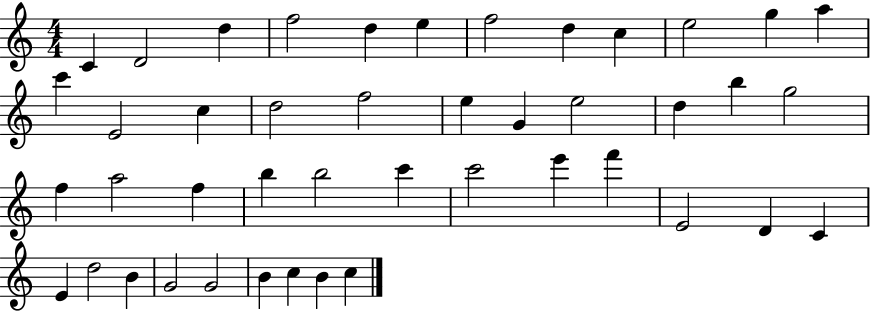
C4/q D4/h D5/q F5/h D5/q E5/q F5/h D5/q C5/q E5/h G5/q A5/q C6/q E4/h C5/q D5/h F5/h E5/q G4/q E5/h D5/q B5/q G5/h F5/q A5/h F5/q B5/q B5/h C6/q C6/h E6/q F6/q E4/h D4/q C4/q E4/q D5/h B4/q G4/h G4/h B4/q C5/q B4/q C5/q